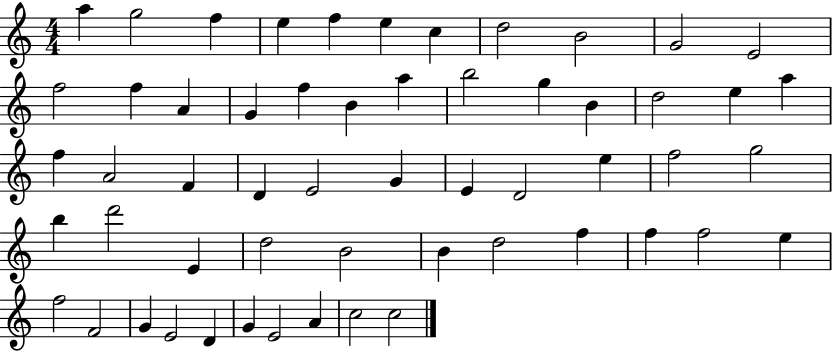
A5/q G5/h F5/q E5/q F5/q E5/q C5/q D5/h B4/h G4/h E4/h F5/h F5/q A4/q G4/q F5/q B4/q A5/q B5/h G5/q B4/q D5/h E5/q A5/q F5/q A4/h F4/q D4/q E4/h G4/q E4/q D4/h E5/q F5/h G5/h B5/q D6/h E4/q D5/h B4/h B4/q D5/h F5/q F5/q F5/h E5/q F5/h F4/h G4/q E4/h D4/q G4/q E4/h A4/q C5/h C5/h